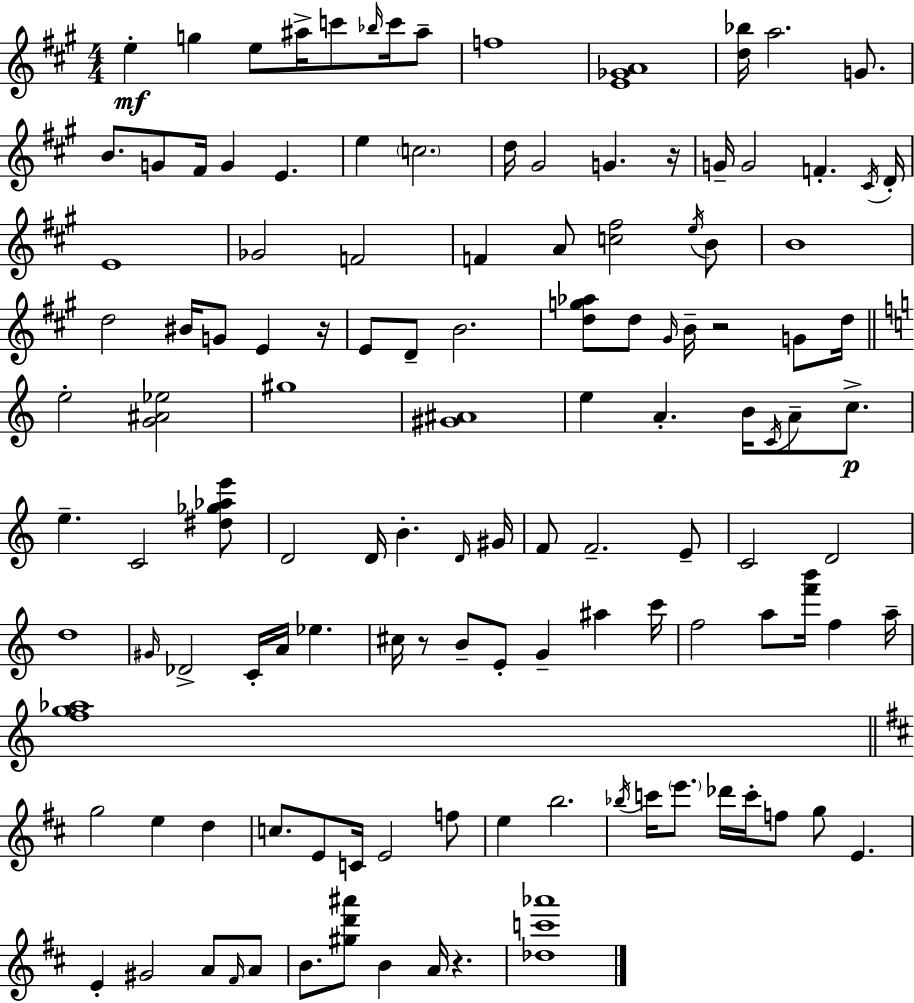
{
  \clef treble
  \numericTimeSignature
  \time 4/4
  \key a \major
  e''4-.\mf g''4 e''8 ais''16-> c'''8 \grace { bes''16 } c'''16 ais''8-- | f''1 | <e' ges' a'>1 | <d'' bes''>16 a''2. g'8. | \break b'8. g'8 fis'16 g'4 e'4. | e''4 \parenthesize c''2. | d''16 gis'2 g'4. r16 | g'16-- g'2 f'4.-. \acciaccatura { cis'16 } d'16-. | \break e'1 | ges'2 f'2 | f'4 a'8 <c'' fis''>2 \acciaccatura { e''16 } b'8 | b'1 | \break d''2 bis'16 g'8 e'4 r16 | e'8 d'8-- b'2. | <d'' g'' aes''>8 d''8 \grace { gis'16 } b'16-- r2 g'8 d''16 | \bar "||" \break \key c \major e''2-. <g' ais' ees''>2 | gis''1 | <gis' ais'>1 | e''4 a'4.-. b'16 \acciaccatura { c'16 } a'8-- c''8.->\p | \break e''4.-- c'2 <dis'' ges'' aes'' e'''>8 | d'2 d'16 b'4.-. \grace { d'16 } gis'16 | f'8 f'2.-- e'8-- | c'2 d'2 | \break d''1 | \grace { gis'16 } des'2-> c'16-. a'16 ees''4. | cis''16 r8 b'8-- e'8-. g'4-- ais''4 c'''16 | f''2 a''8 <f''' b'''>16 f''4 a''16-- | \break <f'' g'' aes''>1 | \bar "||" \break \key d \major g''2 e''4 d''4 | c''8. e'8 c'16 e'2 f''8 | e''4 b''2. | \acciaccatura { bes''16 } c'''16 \parenthesize e'''8. des'''16 c'''16-. f''8 g''8 e'4. | \break e'4-. gis'2 a'8 \grace { fis'16 } a'8 | b'8. <gis'' d''' ais'''>8 b'4 a'16 r4. | <des'' c''' aes'''>1 | \bar "|."
}